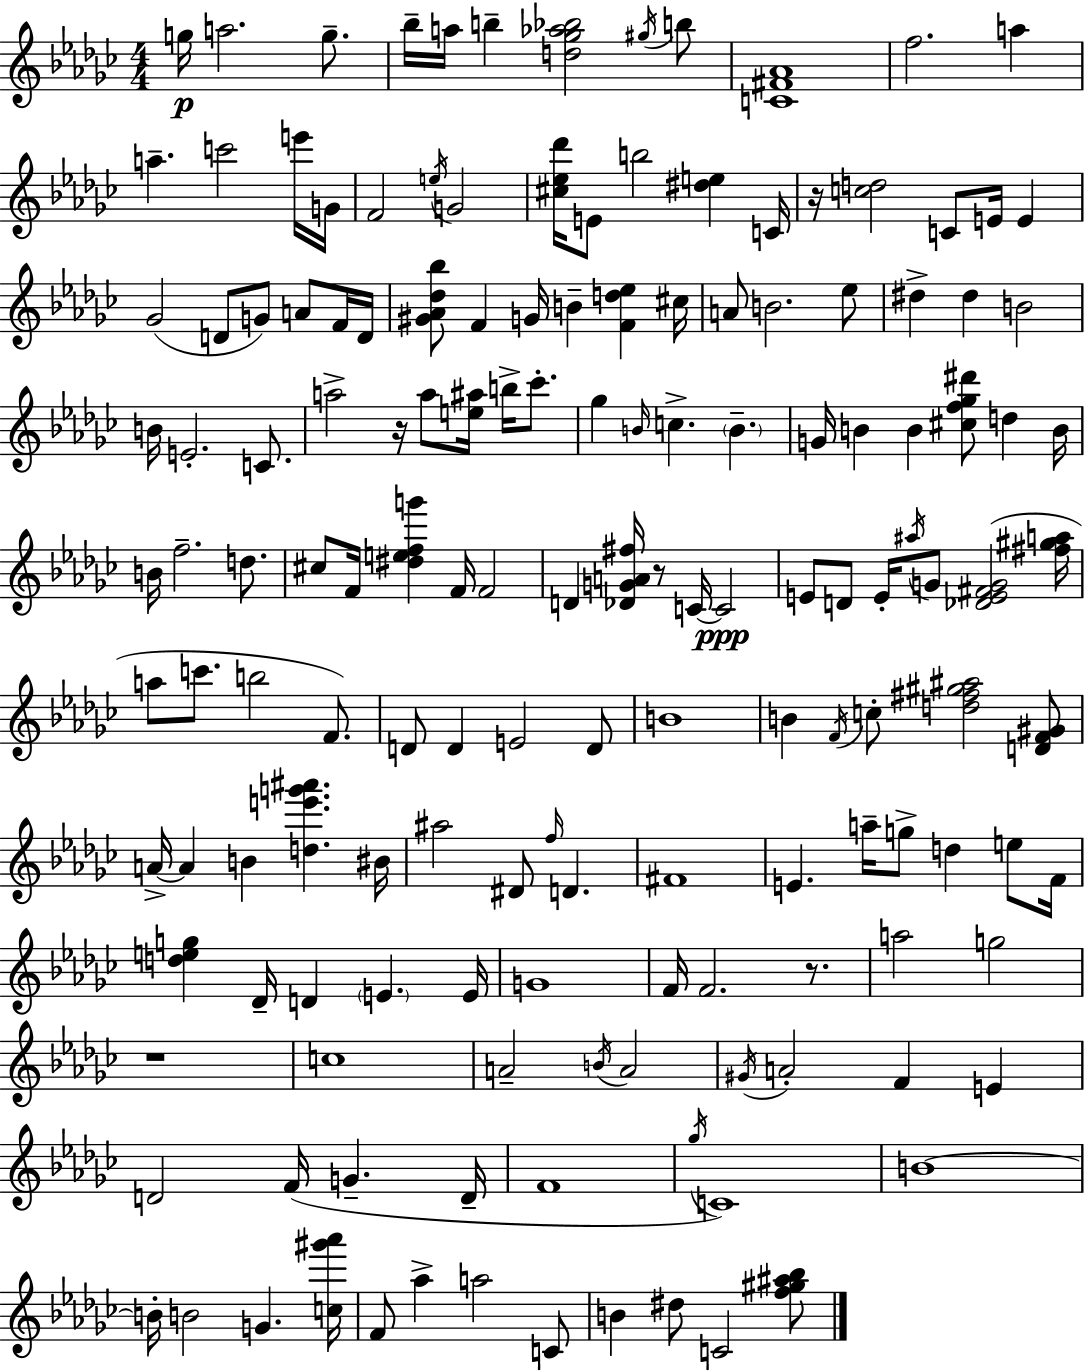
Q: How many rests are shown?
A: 5